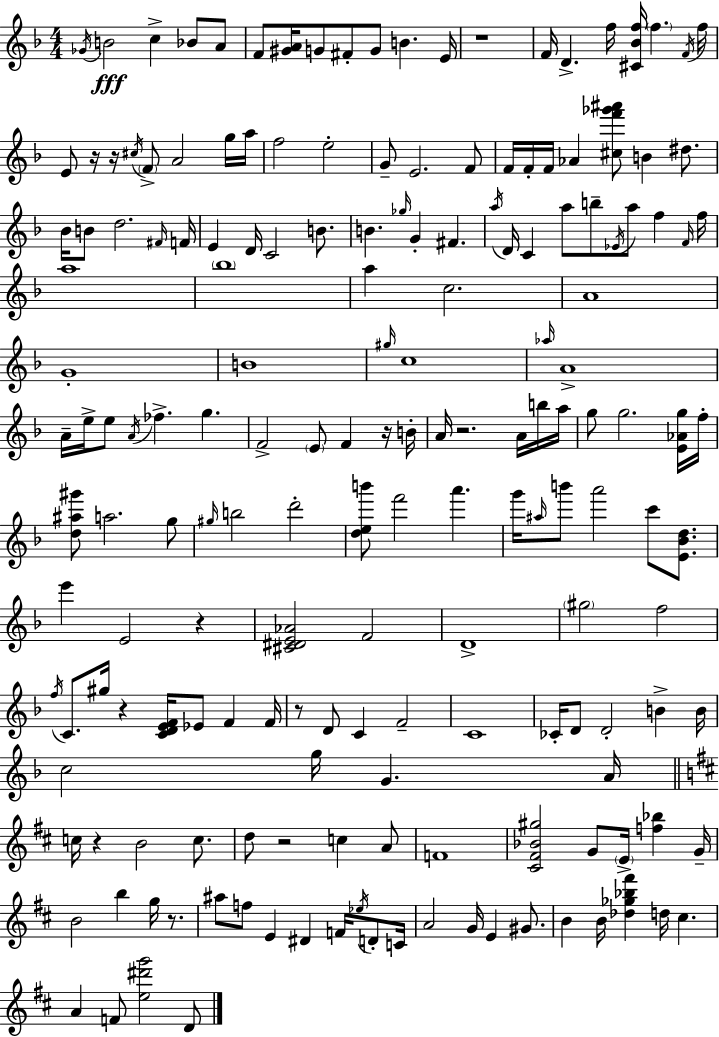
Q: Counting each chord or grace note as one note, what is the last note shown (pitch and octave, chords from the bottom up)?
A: D4